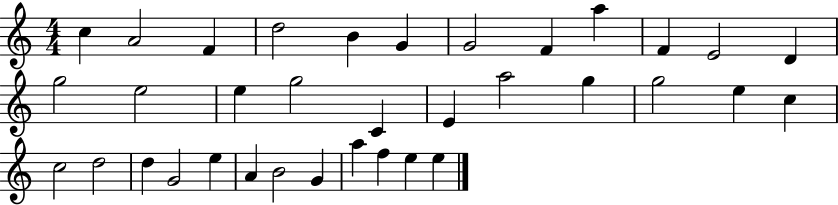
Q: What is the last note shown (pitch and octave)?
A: E5